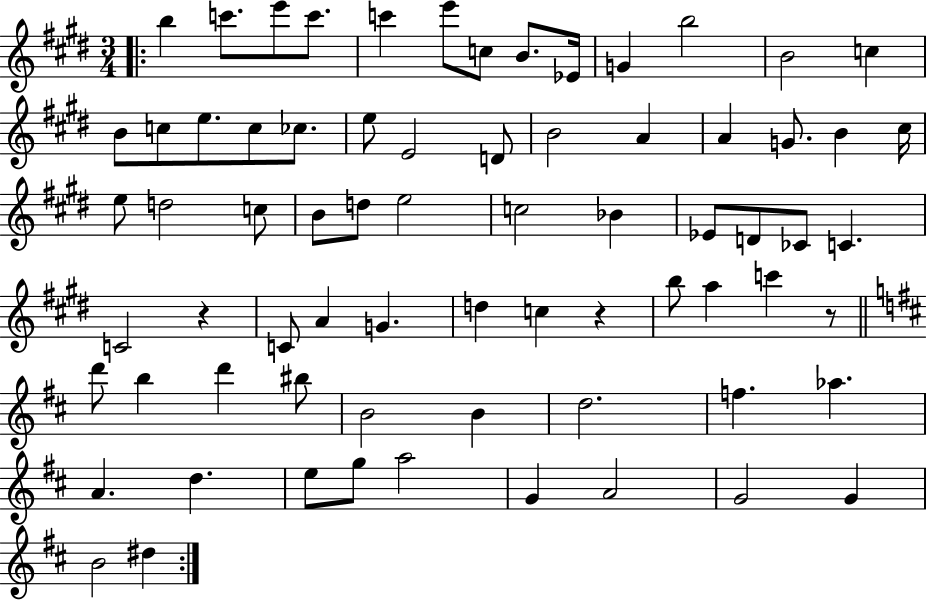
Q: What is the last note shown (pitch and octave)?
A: D#5